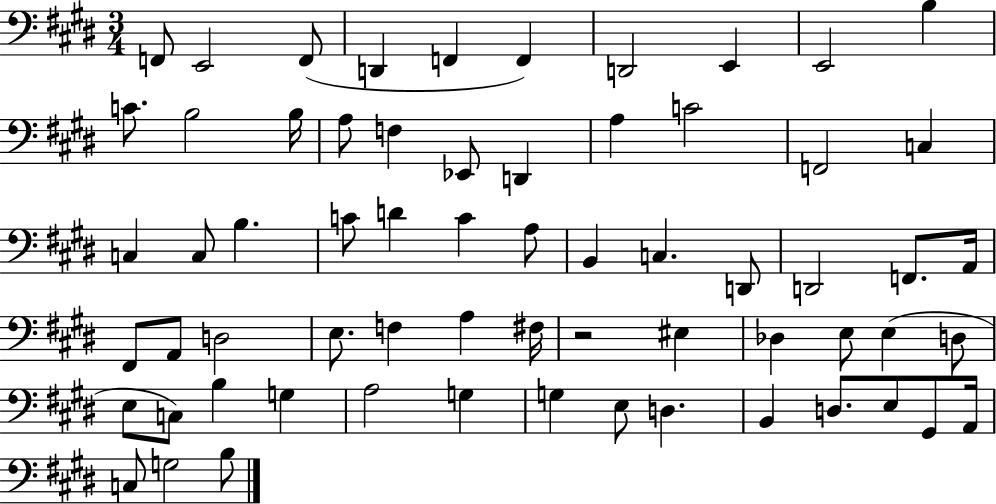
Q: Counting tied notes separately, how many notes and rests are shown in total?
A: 64